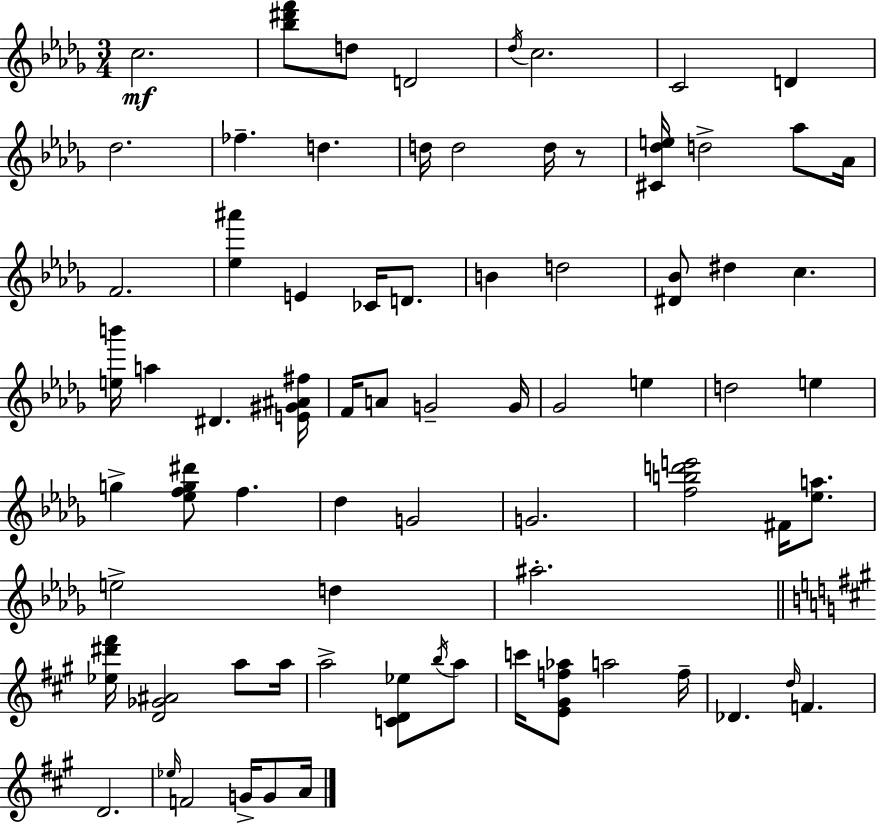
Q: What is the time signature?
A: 3/4